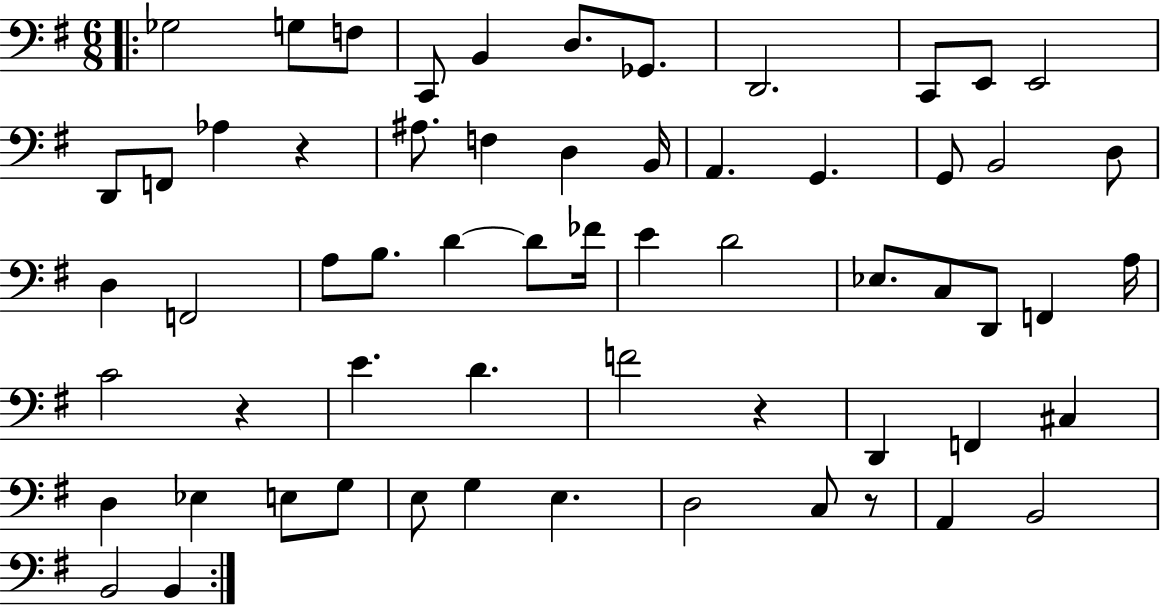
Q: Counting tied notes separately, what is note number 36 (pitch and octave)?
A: F2